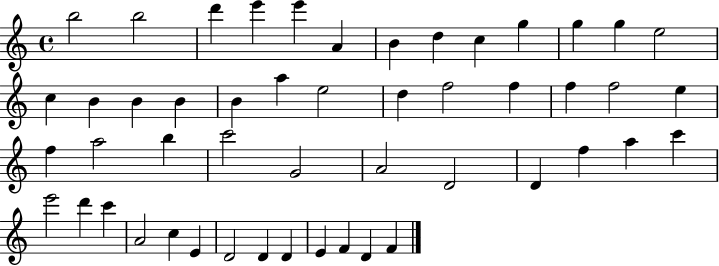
{
  \clef treble
  \time 4/4
  \defaultTimeSignature
  \key c \major
  b''2 b''2 | d'''4 e'''4 e'''4 a'4 | b'4 d''4 c''4 g''4 | g''4 g''4 e''2 | \break c''4 b'4 b'4 b'4 | b'4 a''4 e''2 | d''4 f''2 f''4 | f''4 f''2 e''4 | \break f''4 a''2 b''4 | c'''2 g'2 | a'2 d'2 | d'4 f''4 a''4 c'''4 | \break e'''2 d'''4 c'''4 | a'2 c''4 e'4 | d'2 d'4 d'4 | e'4 f'4 d'4 f'4 | \break \bar "|."
}